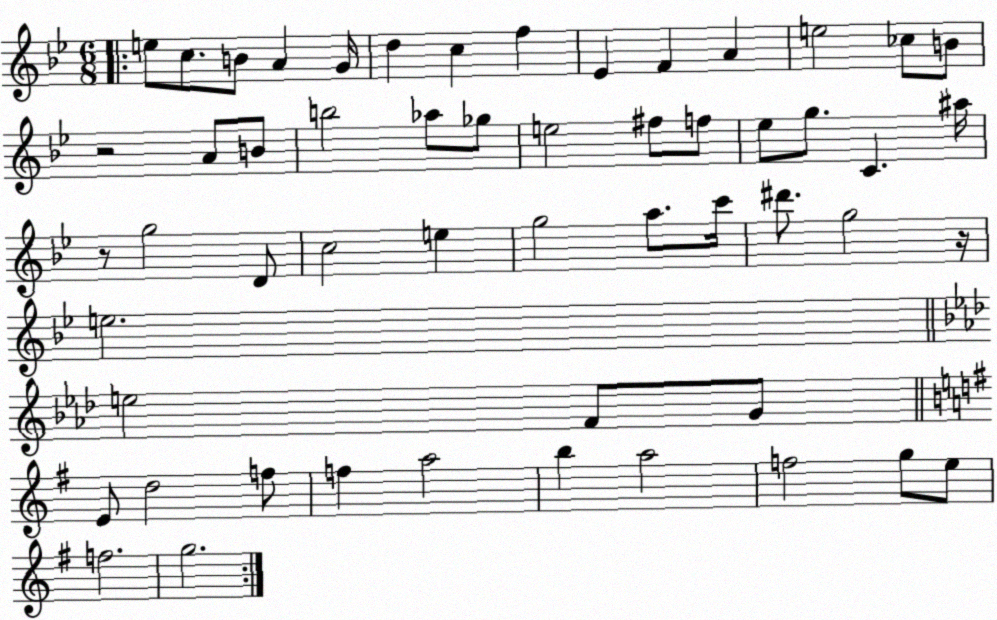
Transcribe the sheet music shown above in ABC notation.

X:1
T:
M:6/8
L:1/8
K:Bb
|: =e c3/2 =B A2 G/2 | d2 c2 f2 | E2 F2 A2 | =e4 _c =B |
z4 A =B | =b4 _a _g | =e4 ^f =f | e g3/2 C3 ^a/2 |
z g4 D | c4 =e2 | g4 a3/2 c'/2 | ^d'3/2 g4 z/2 |
=e6 ||
K:Ab
=e4 F G ||
K:Em
E d4 =f | =f2 a4 | b2 a4 | =f4 g e |
=f6 | g6 :|